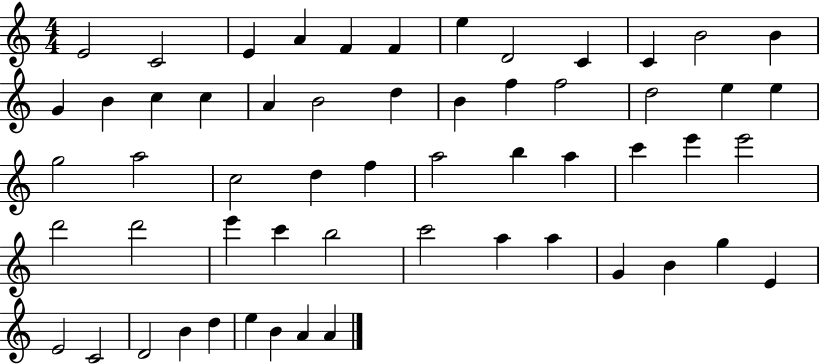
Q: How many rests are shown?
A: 0